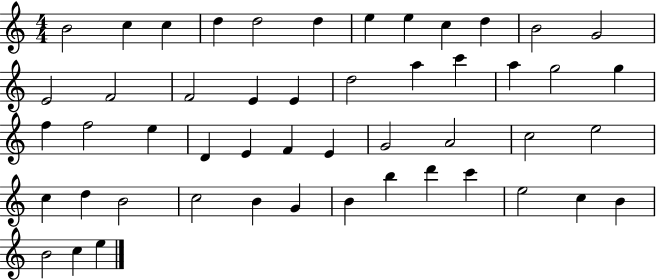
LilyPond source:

{
  \clef treble
  \numericTimeSignature
  \time 4/4
  \key c \major
  b'2 c''4 c''4 | d''4 d''2 d''4 | e''4 e''4 c''4 d''4 | b'2 g'2 | \break e'2 f'2 | f'2 e'4 e'4 | d''2 a''4 c'''4 | a''4 g''2 g''4 | \break f''4 f''2 e''4 | d'4 e'4 f'4 e'4 | g'2 a'2 | c''2 e''2 | \break c''4 d''4 b'2 | c''2 b'4 g'4 | b'4 b''4 d'''4 c'''4 | e''2 c''4 b'4 | \break b'2 c''4 e''4 | \bar "|."
}